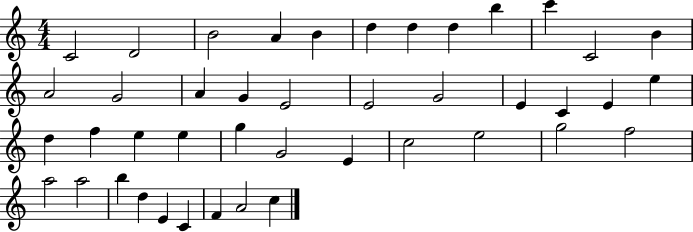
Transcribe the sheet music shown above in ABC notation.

X:1
T:
M:4/4
L:1/8
K:C
C4 D4 | B4 A2 B2 | d2 d2 d2 b2 | c'2 C4 B2 |
A4 G4 | A2 G2 E4 | E4 G4 | E2 C2 E2 e2 |
d2 f2 e2 e2 | g2 G4 E2 | c4 e4 | g4 f4 |
a4 a4 | b2 d2 E2 C2 | F2 A4 c2 |]